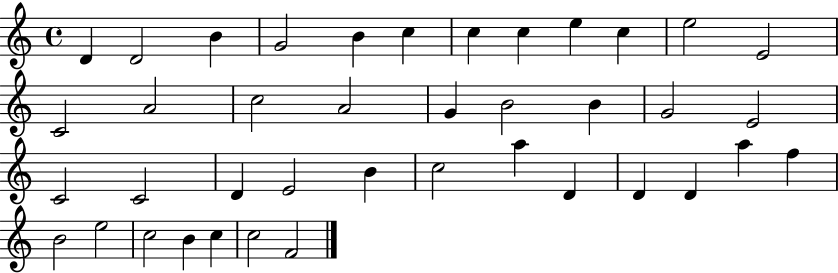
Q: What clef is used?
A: treble